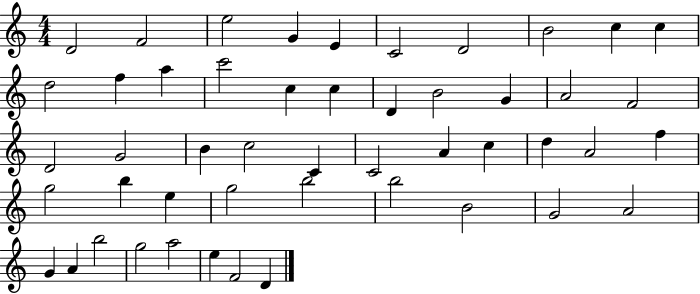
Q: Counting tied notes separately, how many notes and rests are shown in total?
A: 49